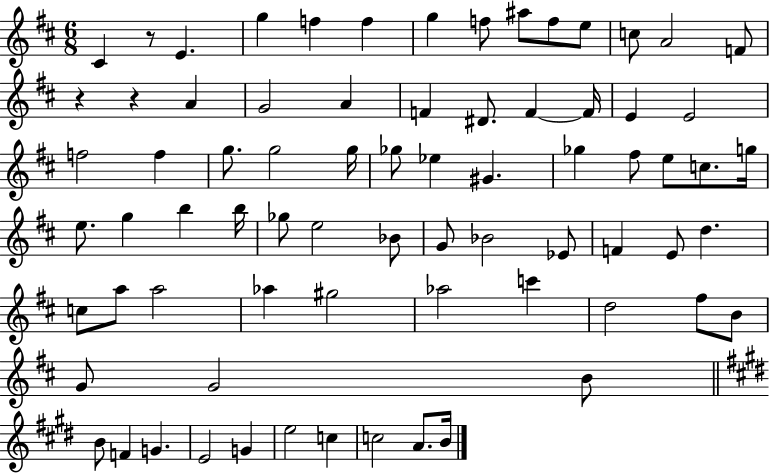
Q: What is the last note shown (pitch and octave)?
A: B4